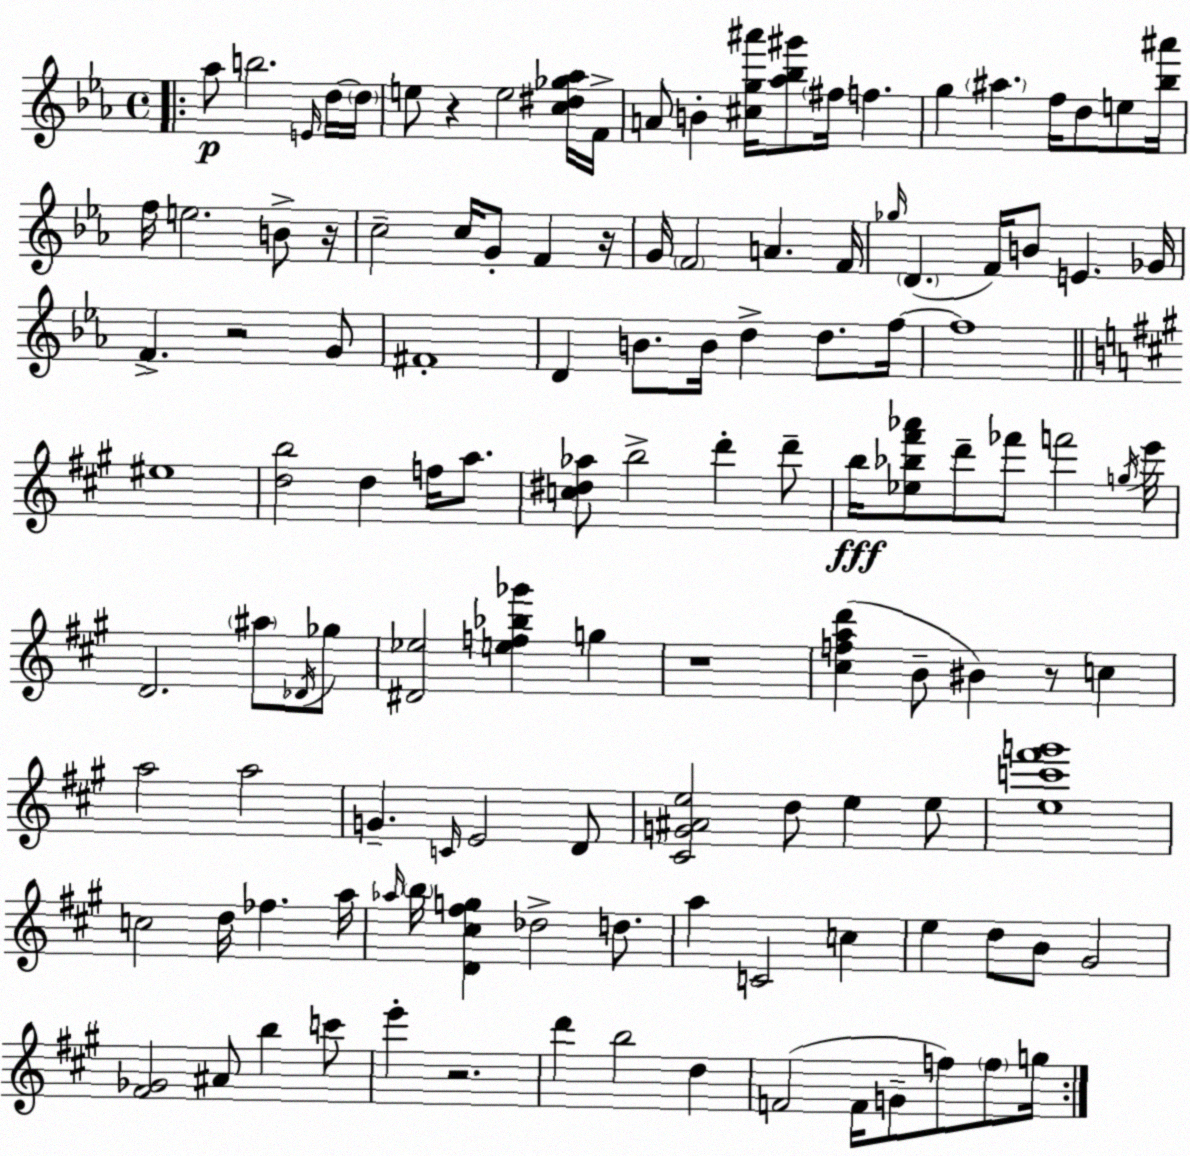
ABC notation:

X:1
T:
M:C
L:1/8
K:Eb
|: !p!a =b6 {=E/2} d/2- d/2 | =e z2 =e4 [c^d_ga]/2 !accent!F/2 | =A .=B2 [^cg^a']/2 [_a_b^g'] ^f/2 =f3 | g2 ^a3 f/2 d =e [b^a']/2 |
f/2 =e6 !accent!=B z/2 | !tenuto!c4 c/2 .G F2 z/2 | G/2 F4 =A3 F/2 | {_g/2} (D3 F/2) =B =E3 _G/2 |
!accent!F3 z4 G | .^F8 | D2 =B3/2 =B/2 !accent!d2 d3/2 f/2- | f8 ||
K:A
^e8 | [db]4 d2 =f/2 a3/2 | [=c^d_a] !accent!b4 .=d'2 !tenuto!=d' | !fff!b/2 [_e_bf'_a'] !tenuto!d' _f' =f'4 {/=g/2} =e'/2 |
D6 ^a {/_D/2} _g | [^D_e]4 [=e=f_b_g']2 =g2 | z8 | ([c=fad']2 !tenuto!B ^B2) z =c2 |
a4 a4 | !tenuto!=G3 {=C/2} E4 D | [C=G^Ae]4 d e2 e | [e=c'f'=g']8 |
=c4 d/2 _f3 a/2 | {_a/2} b/2 [Dcf=g]2 !accent!_d4 =d3/2 | a2 =C4 =c2 | e2 d B G4 |
[F_G]4 ^A b2 =c' | .e'2 z6 | d'2 b4 d2 | (=F4 =F/2 !tenuto!=G =f) =f =g/2 :|